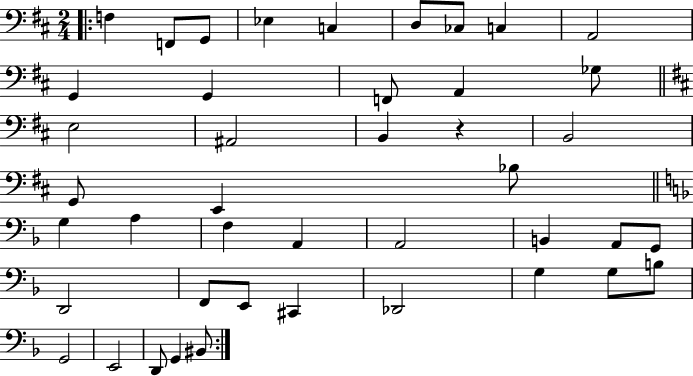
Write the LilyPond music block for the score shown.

{
  \clef bass
  \numericTimeSignature
  \time 2/4
  \key d \major
  \repeat volta 2 { \bar ".|:" f4 f,8 g,8 | ees4 c4 | d8 ces8 c4 | a,2 | \break g,4 g,4 | f,8 a,4 ges8 | \bar "||" \break \key b \minor e2 | ais,2 | b,4 r4 | b,2 | \break g,8 e,4 bes8 | \bar "||" \break \key f \major g4 a4 | f4 a,4 | a,2 | b,4 a,8 g,8 | \break d,2 | f,8 e,8 cis,4 | des,2 | g4 g8 b8 | \break g,2 | e,2 | d,8 g,4 bis,8 | }
}